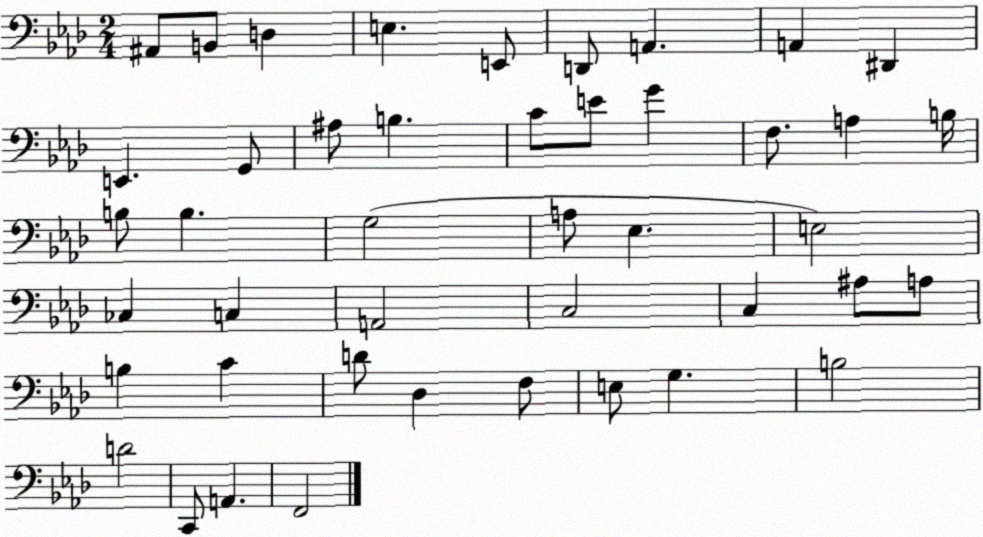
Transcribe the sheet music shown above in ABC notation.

X:1
T:
M:2/4
L:1/8
K:Ab clef=bass
^A,, =B,, =D,2 | =E,3 =E,, | =D,, =A,,3 | =A,,2 ^D,,2 |
=E,,3 G,, | ^A, =B,3 | C =E G2 | F,3/2 =A,2 =B,/2 |
=B, =B,3 | (G,4 | =A, E,3 | =E,4) |
_C,2 =C,2 | =A,,4 | C,4 | C,2 ^A, =A, |
=B,2 C2 | =D _D,2 F, | =E, G,3 | =B,4 |
=D4 | C,, =A,,3 | F,,4 |]